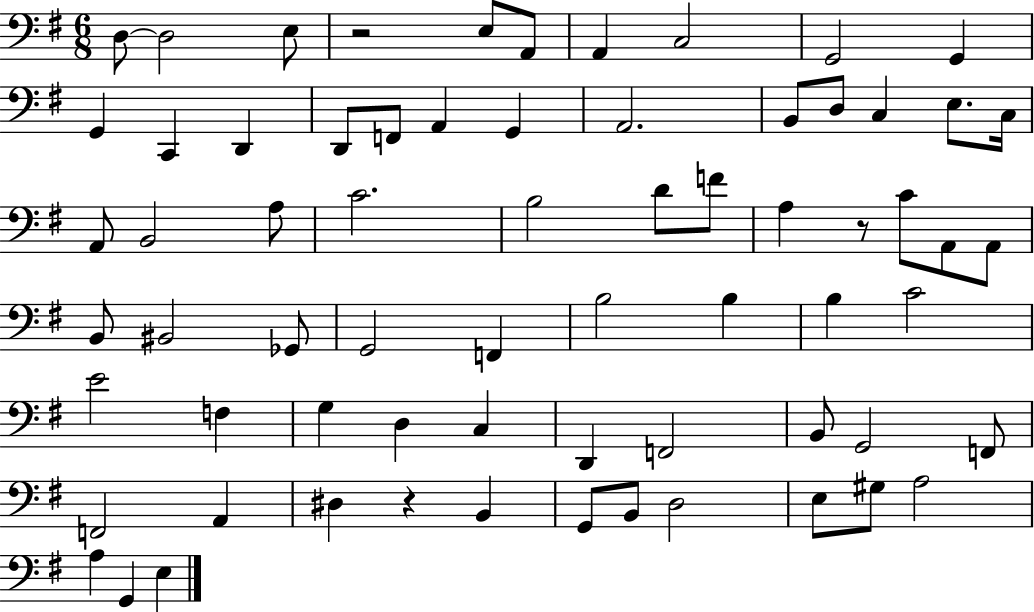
X:1
T:
M:6/8
L:1/8
K:G clef=bass
D,- D,4 E, | z4 E, A,, | A,,2 C,4 | G,,4 G,,2 |
G,,2 C,,2 D,,2 | D,, =F,, A,,2 G,,2 | A,,6 | B,, D, C,2 E,3/2 C,/2 |
A,, B,,4 A, | C6 | B,4 D =F | A,2 z C A,, A,, |
B,, ^B,,4 _G,, | G,,4 =F,,2 | B,4 B,2 | B,2 C4 |
E4 =F,2 | G,2 D,2 C,2 | D,,2 =F,,4 | B,, G,,4 =F,, |
=F,,4 A,,2 | ^D,2 z2 B,,2 | G,, B,, D,4 | E, ^G, A,4 |
A,2 G,,2 E,2 |]